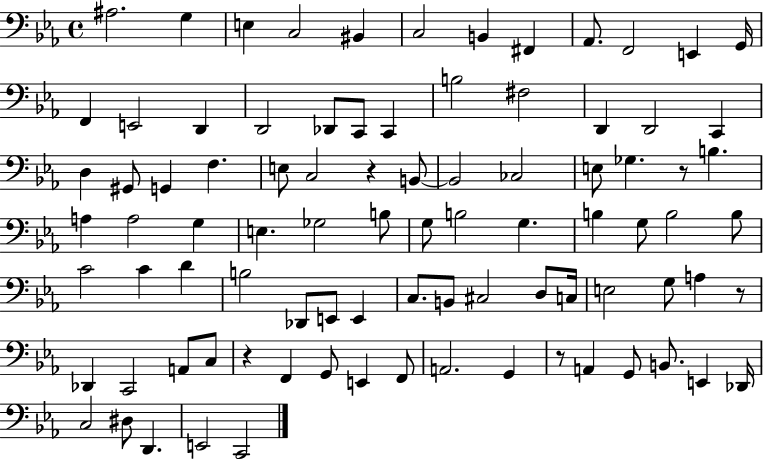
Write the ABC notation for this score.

X:1
T:
M:C
L:1/8
K:Eb clef=bass
^A,6 G,2 | =E,2 C,4 ^B,,2 | C,4 =B,,2 ^F,,2 | A,,3/2 F,,4 =E,,2 G,,/2 |
F,,2 =E,,4 D,,2 | D,,4 _D,, C,, C,,2 | =B,4 ^F,4 | D,,2 D,,4 C,,2 |
D,2 ^G,, =G,,2 F,3 | =E, C,4 z2 =B,,- | =B,,4 _C,4 | =E, _G,3 z =B,3 |
=A,2 =A,4 G,2 | =E,3 _G,4 =B, | G, =B,4 G,3 | =B,2 G, =B,4 =B, |
C4 C2 D2 | =B,4 _D,, =E,, =E,,2 | C,3/2 =B,, ^C,4 D, =C,/2 | =E,4 G, =A,2 z |
_D,,2 C,,4 =A,, C, | z2 F,,2 G,, =E,,2 F,, | =A,,6 G,,2 | z =A,,2 G,, =B,,3/2 =E,,2 _D,,/2 |
C,4 ^D, =D,,3 | =E,,4 C,,4 |]